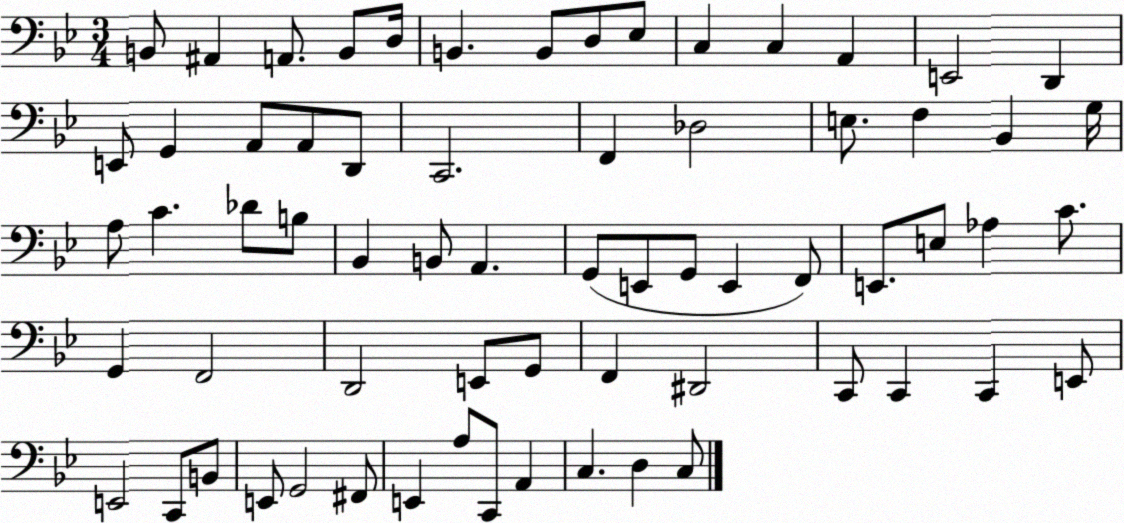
X:1
T:
M:3/4
L:1/8
K:Bb clef=bass
=B,, ^A,,2 =A,,3/2 =B,, D,/2 | =B,,3 =B,, D, E, | C,2 C,2 A,,2 | =E,,4 D,,2 |
=E,, G,,2 A,, A,, D,, | C,,6 | F,,2 _D,4 | =E,3/2 F,2 B,,2 G,/2 |
A, C3 _D =B, | B,,2 =B,, A,,3 | (G,, =E,, G,, =E,,2 F,,) | =E,,3/2 =E, _A,2 C3/2 |
G,,2 F,,4 | D,,4 =E,, G,, | F,,2 ^D,,4 | C,, C,,2 C,,2 =E,, |
=E,,4 C,, =B,, | =E,, G,,4 ^F,, | =E,,2 A, C,, A,,2 | C,3 D,2 C, |]